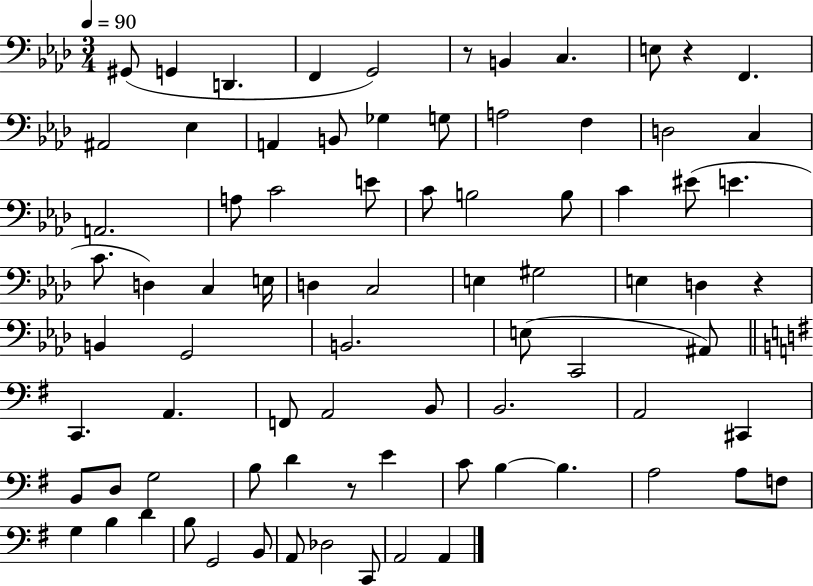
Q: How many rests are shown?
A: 4